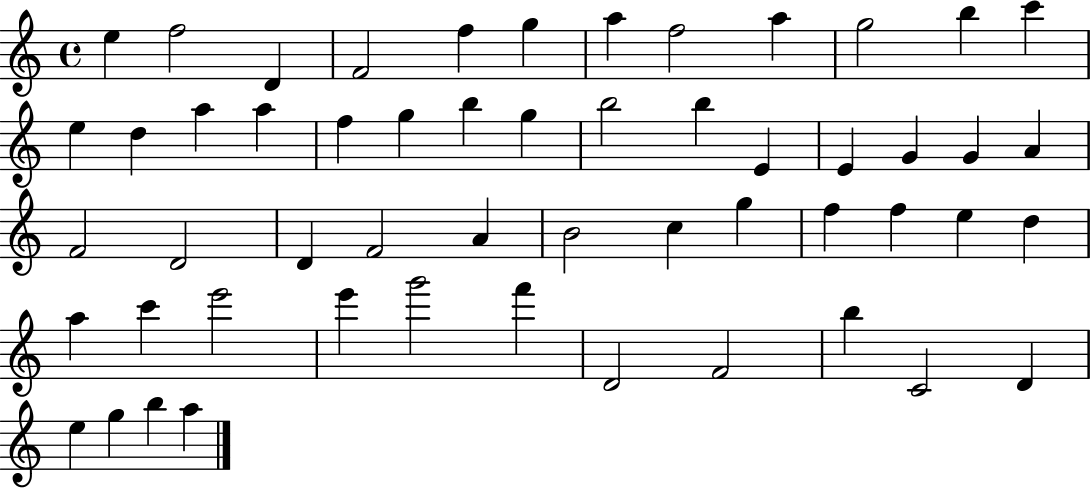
E5/q F5/h D4/q F4/h F5/q G5/q A5/q F5/h A5/q G5/h B5/q C6/q E5/q D5/q A5/q A5/q F5/q G5/q B5/q G5/q B5/h B5/q E4/q E4/q G4/q G4/q A4/q F4/h D4/h D4/q F4/h A4/q B4/h C5/q G5/q F5/q F5/q E5/q D5/q A5/q C6/q E6/h E6/q G6/h F6/q D4/h F4/h B5/q C4/h D4/q E5/q G5/q B5/q A5/q